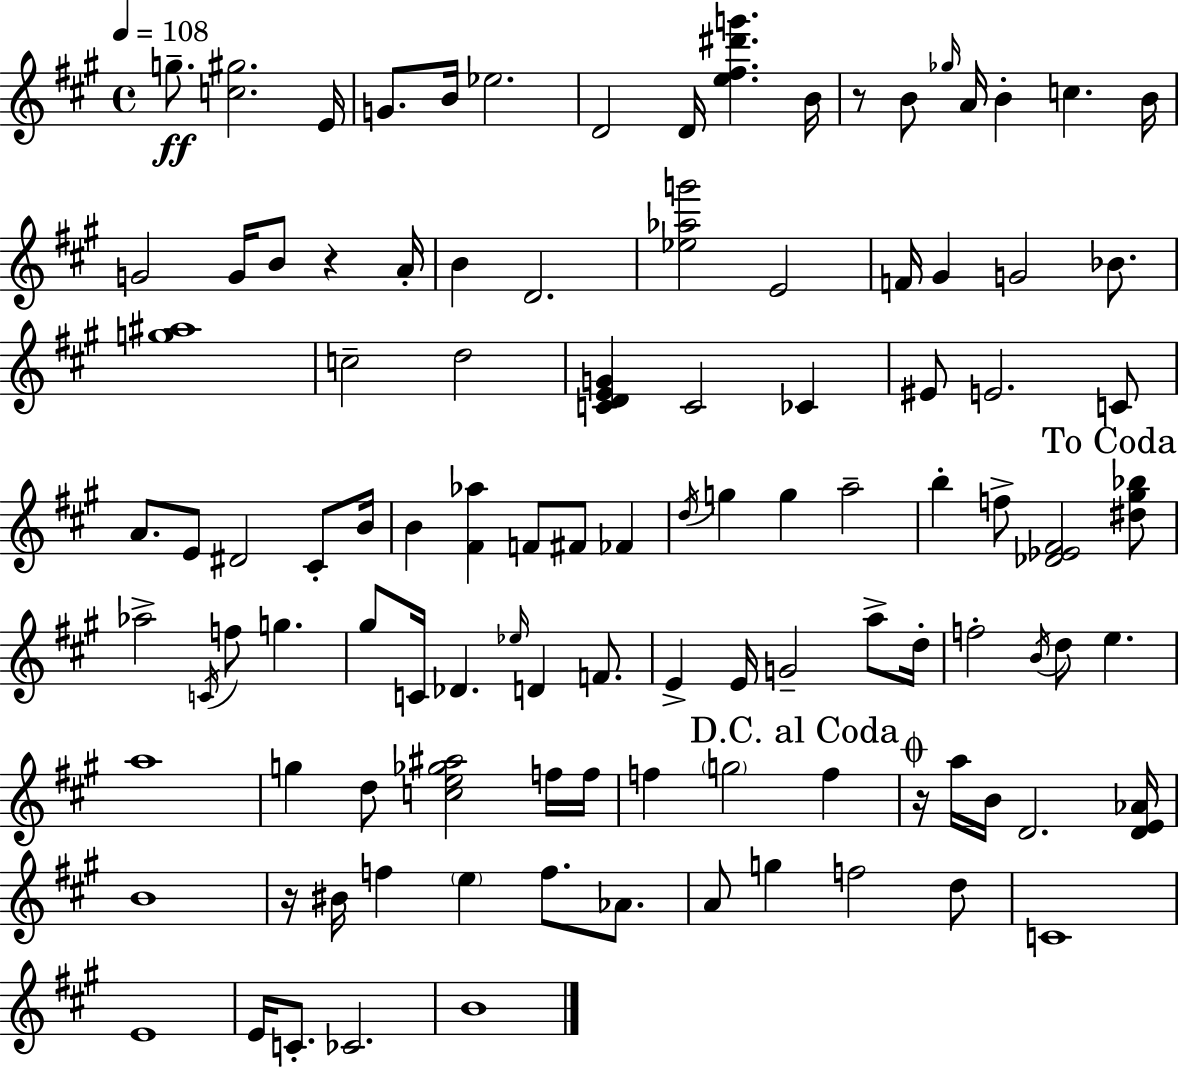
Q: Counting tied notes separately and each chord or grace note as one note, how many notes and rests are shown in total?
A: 107